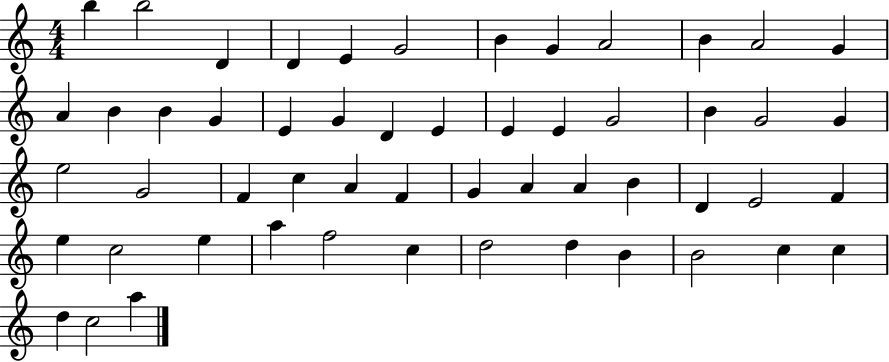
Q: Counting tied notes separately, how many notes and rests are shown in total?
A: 54